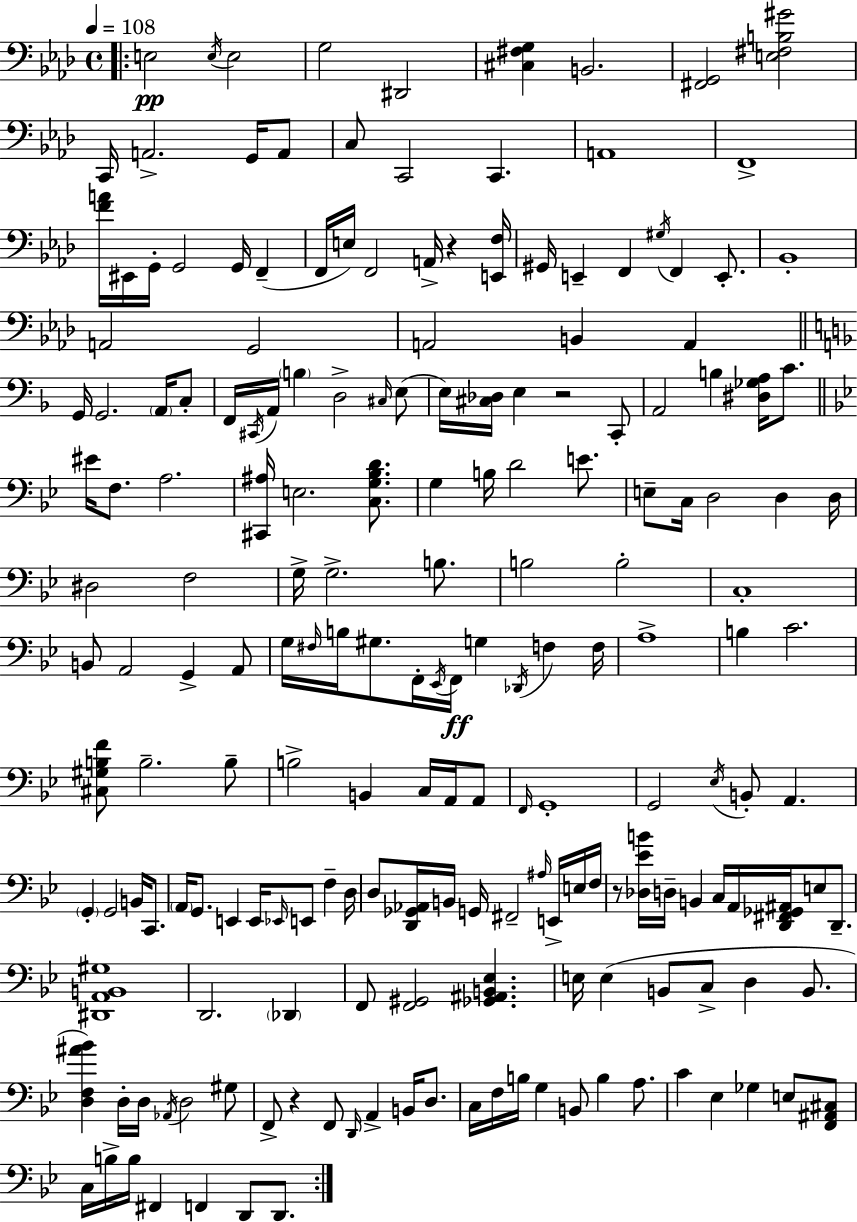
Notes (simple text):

E3/h {E3/s} E3/h G3/h D#2/h [C#3,F#3,G3]/q B2/h. [F#2,G2]/h [E3,F#3,B3,G#4]/h C2/s A2/h. G2/s A2/e C3/e C2/h C2/q. A2/w F2/w [F4,A4]/s E#2/s G2/s G2/h G2/s F2/q F2/s E3/s F2/h A2/s R/q [E2,F3]/s G#2/s E2/q F2/q {G#3/s} F2/q E2/e. Bb2/w A2/h G2/h A2/h B2/q A2/q G2/s G2/h. A2/s C3/e F2/s {C#2/s} A2/s B3/q D3/h {C#3/s} E3/e E3/s [C#3,Db3]/s E3/q R/h C2/e A2/h B3/q [D#3,Gb3,A3]/s C4/e. E#4/s F3/e. A3/h. [C#2,A#3]/s E3/h. [C3,G3,Bb3,D4]/e. G3/q B3/s D4/h E4/e. E3/e C3/s D3/h D3/q D3/s D#3/h F3/h G3/s G3/h. B3/e. B3/h B3/h C3/w B2/e A2/h G2/q A2/e G3/s {F#3/s} B3/s G#3/e. F2/s {Eb2/s} F2/s G3/q {Db2/s} F3/q F3/s A3/w B3/q C4/h. [C#3,G#3,B3,F4]/e B3/h. B3/e B3/h B2/q C3/s A2/s A2/e {F2/s} G2/w G2/h {Eb3/s} B2/e A2/q. G2/q G2/h B2/s C2/e. A2/s G2/e. E2/q E2/s {Eb2/s} E2/e F3/q D3/s D3/e [D2,Gb2,Ab2]/s B2/s G2/s F#2/h {A#3/s} E2/s E3/s F3/s R/e [Db3,Eb4,B4]/s D3/s B2/q C3/s A2/s [D2,F#2,Gb2,A#2]/s E3/e D2/e. [D#2,A2,B2,G#3]/w D2/h. Db2/q F2/e [F2,G#2]/h [Gb2,A#2,B2,Eb3]/q. E3/s E3/q B2/e C3/e D3/q B2/e. [D3,F3,A#4,Bb4]/q D3/s D3/s {Ab2/s} D3/h G#3/e F2/e R/q F2/e {D2/s} A2/q B2/s D3/e. C3/s F3/s B3/s G3/q B2/e B3/q A3/e. C4/q Eb3/q Gb3/q E3/e [F2,A#2,C#3]/e C3/s B3/s B3/s F#2/q F2/q D2/e D2/e.